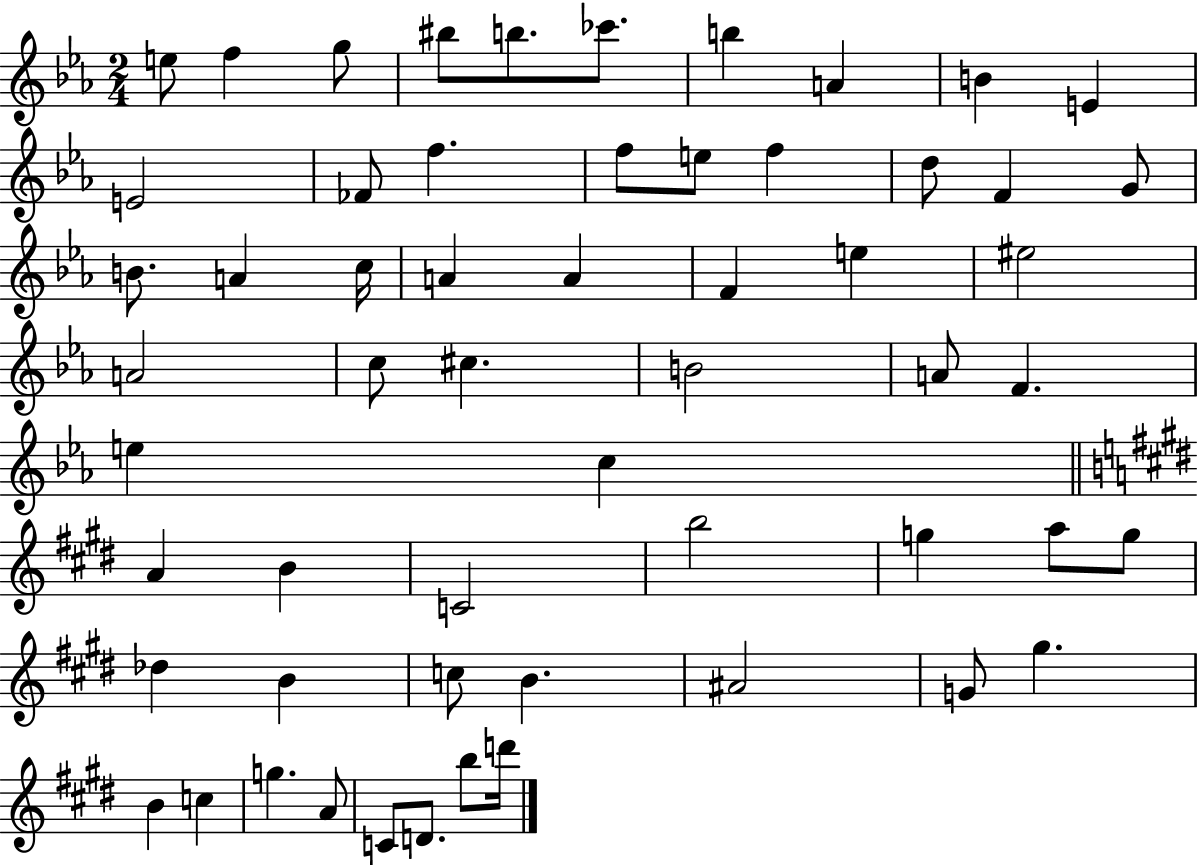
X:1
T:
M:2/4
L:1/8
K:Eb
=e f2 g | ^b =b3/2 _c'3/2 | =b2 =A2 | =B2 =E2 |
=E4 | _F =f3 | f =e f2 | d F2 G |
=B3/2 =A2 c/2 | =A2 =A2 | F2 =e2 | ^e4 |
=A4 | c ^c3 | =B4 | =A F3 |
=e2 c2 ||
K:E
A2 B2 | =C4 | b4 | =g2 a =g |
_d2 B2 | =c B3 | ^A4 | =G ^g3 |
B2 =c2 | =g3 A | =C =D3/2 b =d'/2 |]